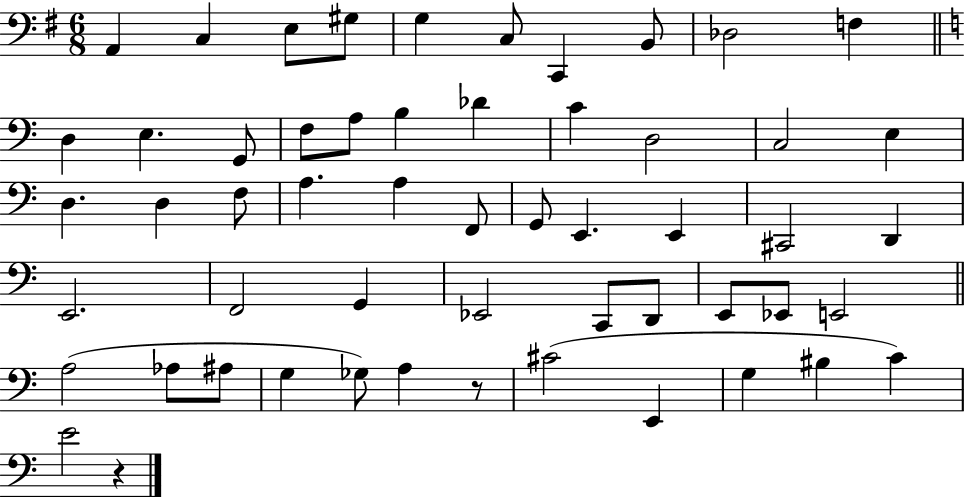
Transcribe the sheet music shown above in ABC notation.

X:1
T:
M:6/8
L:1/8
K:G clef=bass
A,,2 C,2 E, ^G, | G,2 C, C,,2 B,, | _D,4 =F,2 ||
K:C clef=bass
D,2 E,3 G,, | F, A, B,2 _D2 | C2 D,4 | C,4 E,2 |
D,3 D,2 F, | A,3 A,2 F,, | G,, E,,3 E,,2 | ^C,,4 D,,2 |
E,,6 | F,,4 G,,2 | _E,,4 C,, D,, | E,, _E,, =E,,4 ||
K:C clef=bass
(A,4 _A, ^A, | G,2 _G,) A,2 z | (^C4 E,,2 | G,2 ^B,2 C2) |
E4 z2 |]